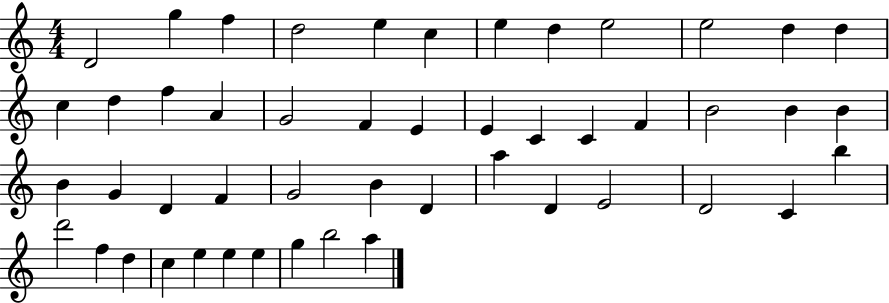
D4/h G5/q F5/q D5/h E5/q C5/q E5/q D5/q E5/h E5/h D5/q D5/q C5/q D5/q F5/q A4/q G4/h F4/q E4/q E4/q C4/q C4/q F4/q B4/h B4/q B4/q B4/q G4/q D4/q F4/q G4/h B4/q D4/q A5/q D4/q E4/h D4/h C4/q B5/q D6/h F5/q D5/q C5/q E5/q E5/q E5/q G5/q B5/h A5/q